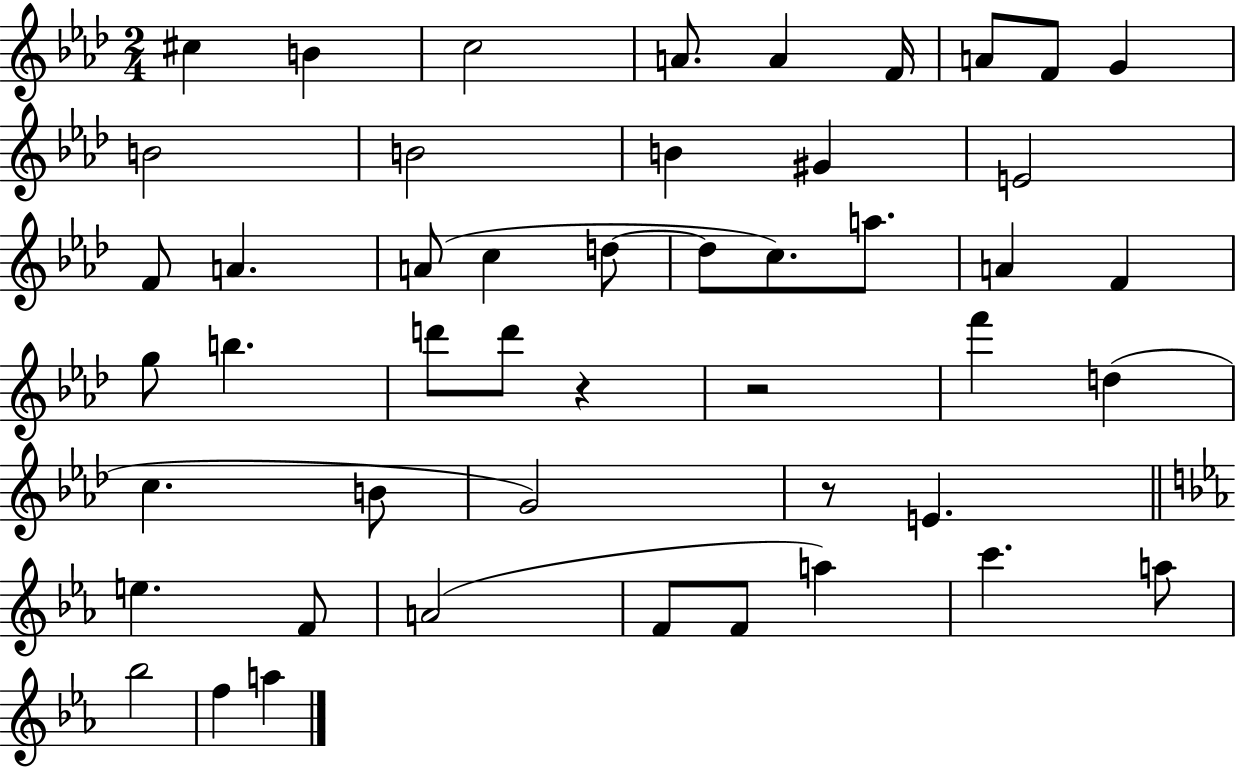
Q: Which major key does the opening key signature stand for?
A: Ab major